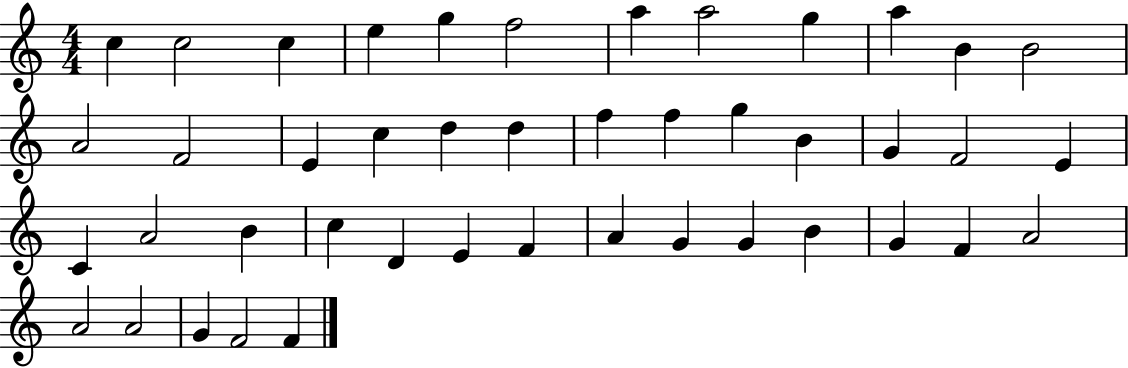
X:1
T:
M:4/4
L:1/8
K:C
c2 c4 c2 | e2 g2 f4 | a2 a4 g2 | a2 B2 B4 |
A4 F4 | E2 c2 d2 d2 | f2 f2 g2 B2 | G2 F4 E2 |
C2 A4 B2 | c2 D2 E2 F2 | A2 G2 G2 B2 | G2 F2 A4 |
A4 A4 | G2 F4 F2 |]